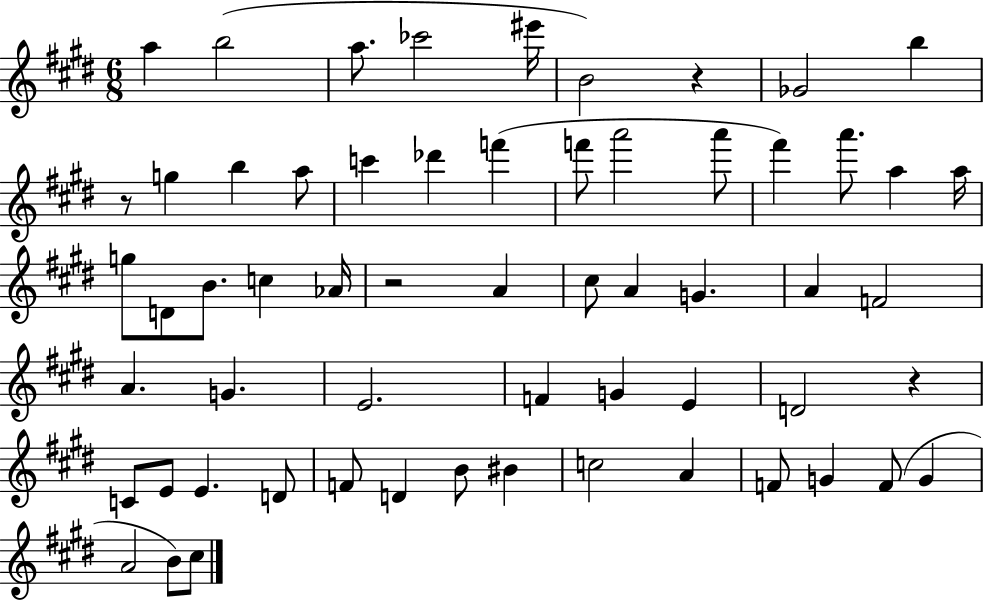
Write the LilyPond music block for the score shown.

{
  \clef treble
  \numericTimeSignature
  \time 6/8
  \key e \major
  a''4 b''2( | a''8. ces'''2 eis'''16 | b'2) r4 | ges'2 b''4 | \break r8 g''4 b''4 a''8 | c'''4 des'''4 f'''4( | f'''8 a'''2 a'''8 | fis'''4) a'''8. a''4 a''16 | \break g''8 d'8 b'8. c''4 aes'16 | r2 a'4 | cis''8 a'4 g'4. | a'4 f'2 | \break a'4. g'4. | e'2. | f'4 g'4 e'4 | d'2 r4 | \break c'8 e'8 e'4. d'8 | f'8 d'4 b'8 bis'4 | c''2 a'4 | f'8 g'4 f'8( g'4 | \break a'2 b'8) cis''8 | \bar "|."
}